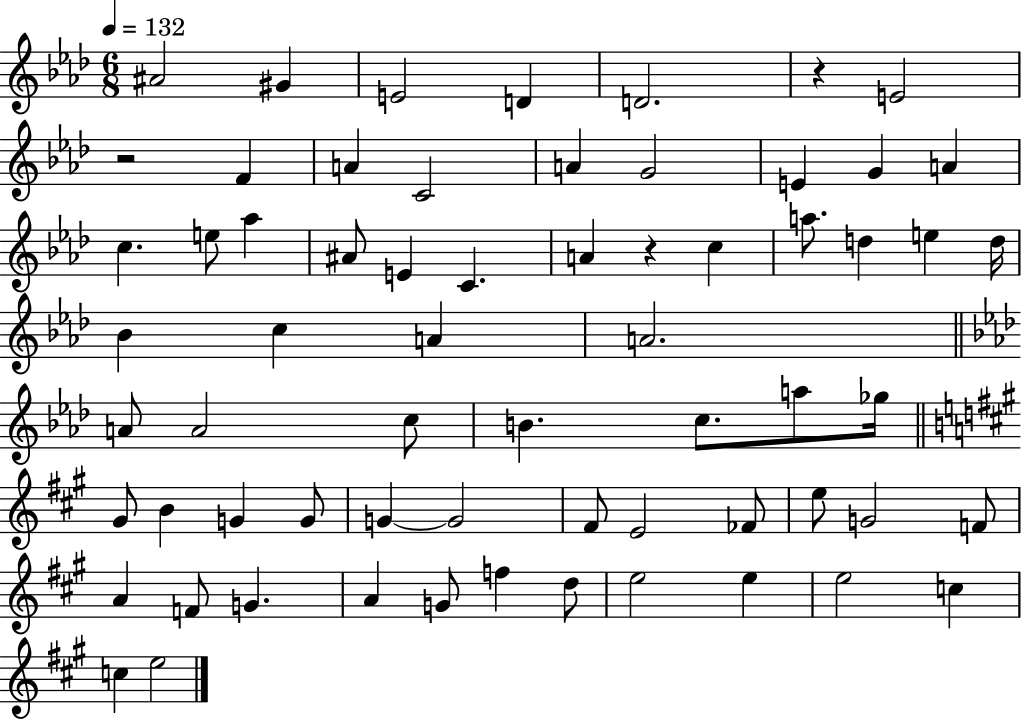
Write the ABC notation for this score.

X:1
T:
M:6/8
L:1/8
Q:1/4=132
K:Ab
^A4 ^G2 | =E4 =D2 | =D6 | z2 =E4 |
z4 F2 | =A2 C4 | =A2 G4 | =E2 G2 =A2 |
c3 =e a2 | ^A =E2 C3 | =A2 z2 c2 | =a3/2 =d2 =e2 =d/2 |
B2 c2 =A2 | =A6 ||
K:Ab
=A =A4 c | =B3 c3/2 =a _g/2 ||
K:A
G B2 =G2 =G | =G2- =G4 | F E4 _F | e =G4 =F |
A2 =F =G3 | A2 =G =f2 d | e4 e2 | e4 =c2 |
=c2 e4 |]